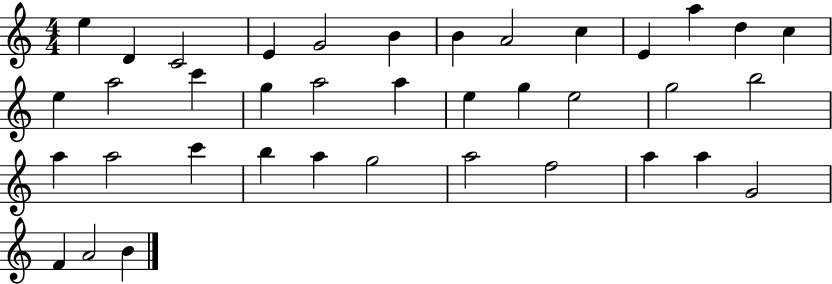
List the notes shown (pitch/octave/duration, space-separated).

E5/q D4/q C4/h E4/q G4/h B4/q B4/q A4/h C5/q E4/q A5/q D5/q C5/q E5/q A5/h C6/q G5/q A5/h A5/q E5/q G5/q E5/h G5/h B5/h A5/q A5/h C6/q B5/q A5/q G5/h A5/h F5/h A5/q A5/q G4/h F4/q A4/h B4/q